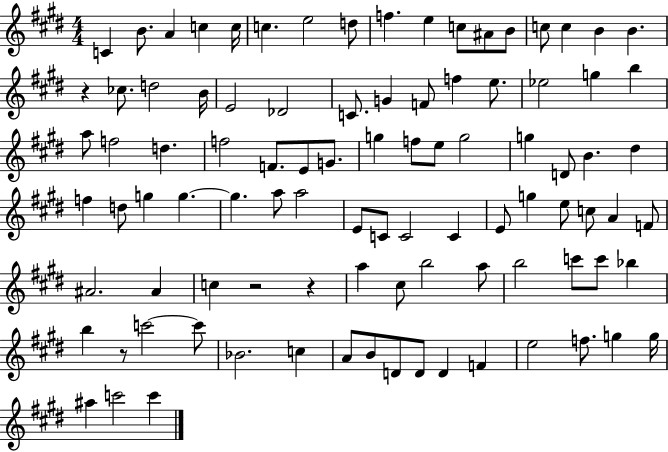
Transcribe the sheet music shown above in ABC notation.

X:1
T:
M:4/4
L:1/8
K:E
=C2 B3/2 A2 =c2 =c/2 | =c3 e4 =d | =f3 e2 =c ^A B | =c =c2 B2 B3 |
z2 _c3/2 =d4 B/2 | E4 _D4 | =C3/2 =G2 =F =f2 e3/2 | _e4 =g2 b2 |
a =f4 =d3 | =f4 =F3/2 E =G3/2 | =g2 =f e =g4 | =g2 =D B3 ^d2 |
=f2 =d =g2 =g3- | =g3 a a4 | E =C =C4 =C2 | E =g2 e =c A2 =F |
^A6 ^A2 | =c2 z4 z2 | a2 c b4 a | b4 =c' =c' _b2 |
b2 z =c'4- =c' | _B6 =c2 | A B =D =D =D2 =F2 | e4 =f3/2 =g2 =g/2 |
^a2 =c'4 =c'2 |]